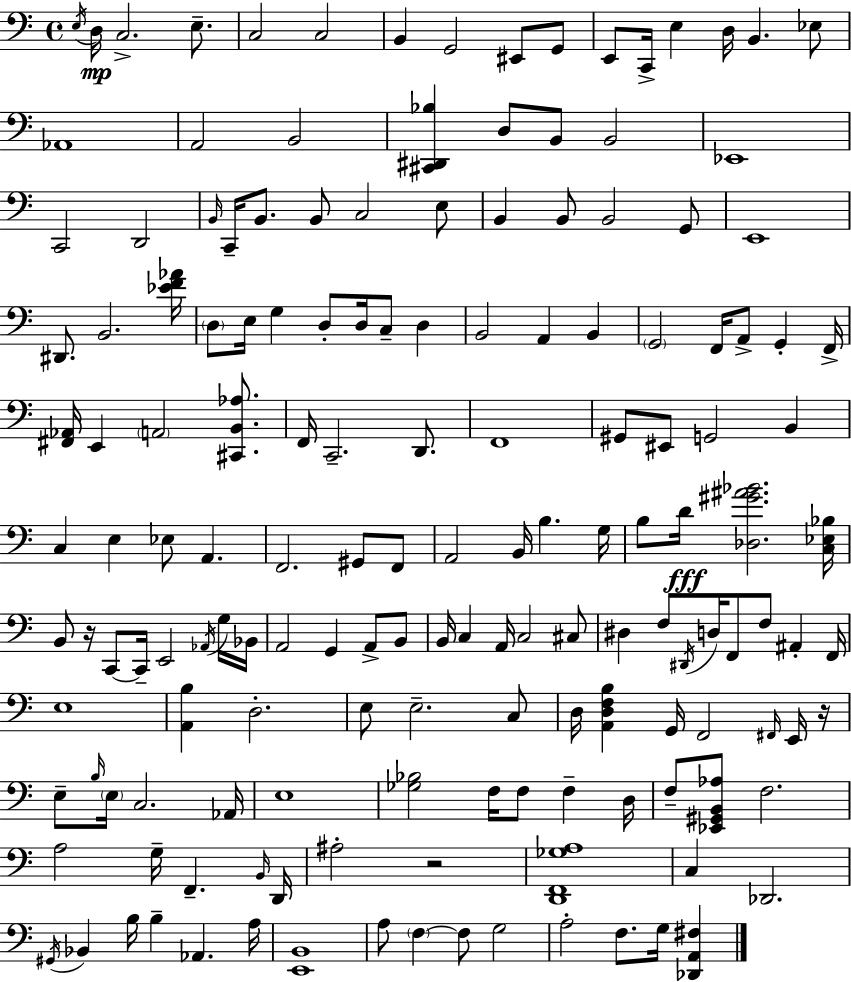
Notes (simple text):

{E3/s} D3/s C3/h. E3/e. C3/h C3/h B2/q G2/h E#2/e G2/e E2/e C2/s E3/q D3/s B2/q. Eb3/e Ab2/w A2/h B2/h [C#2,D#2,Bb3]/q D3/e B2/e B2/h Eb2/w C2/h D2/h {B2/s} C2/s B2/e. B2/e C3/h E3/e B2/q B2/e B2/h G2/e E2/w D#2/e. B2/h. [Eb4,F4,Ab4]/s D3/e E3/s G3/q D3/e D3/s C3/e D3/q B2/h A2/q B2/q G2/h F2/s A2/e G2/q F2/s [F#2,Ab2]/s E2/q A2/h [C#2,B2,Ab3]/e. F2/s C2/h. D2/e. F2/w G#2/e E#2/e G2/h B2/q C3/q E3/q Eb3/e A2/q. F2/h. G#2/e F2/e A2/h B2/s B3/q. G3/s B3/e D4/s [Db3,G#4,A#4,Bb4]/h. [C3,Eb3,Bb3]/s B2/e R/s C2/e C2/s E2/h {Ab2/s} G3/s Bb2/s A2/h G2/q A2/e B2/e B2/s C3/q A2/s C3/h C#3/e D#3/q F3/e {D#2/s} D3/s F2/e F3/e A#2/q F2/s E3/w [A2,B3]/q D3/h. E3/e E3/h. C3/e D3/s [A2,D3,F3,B3]/q G2/s F2/h {F#2/s} E2/s R/s E3/e {B3/s} E3/s C3/h. Ab2/s E3/w [Gb3,Bb3]/h F3/s F3/e F3/q D3/s F3/e [Eb2,G#2,B2,Ab3]/e F3/h. A3/h G3/s F2/q. {B2/s} D2/s A#3/h R/h [D2,F2,Gb3,A3]/w C3/q Db2/h. {G#2/s} Bb2/q B3/s B3/q Ab2/q. A3/s [E2,B2]/w A3/e F3/q F3/e G3/h A3/h F3/e. G3/s [Db2,A2,F#3]/q